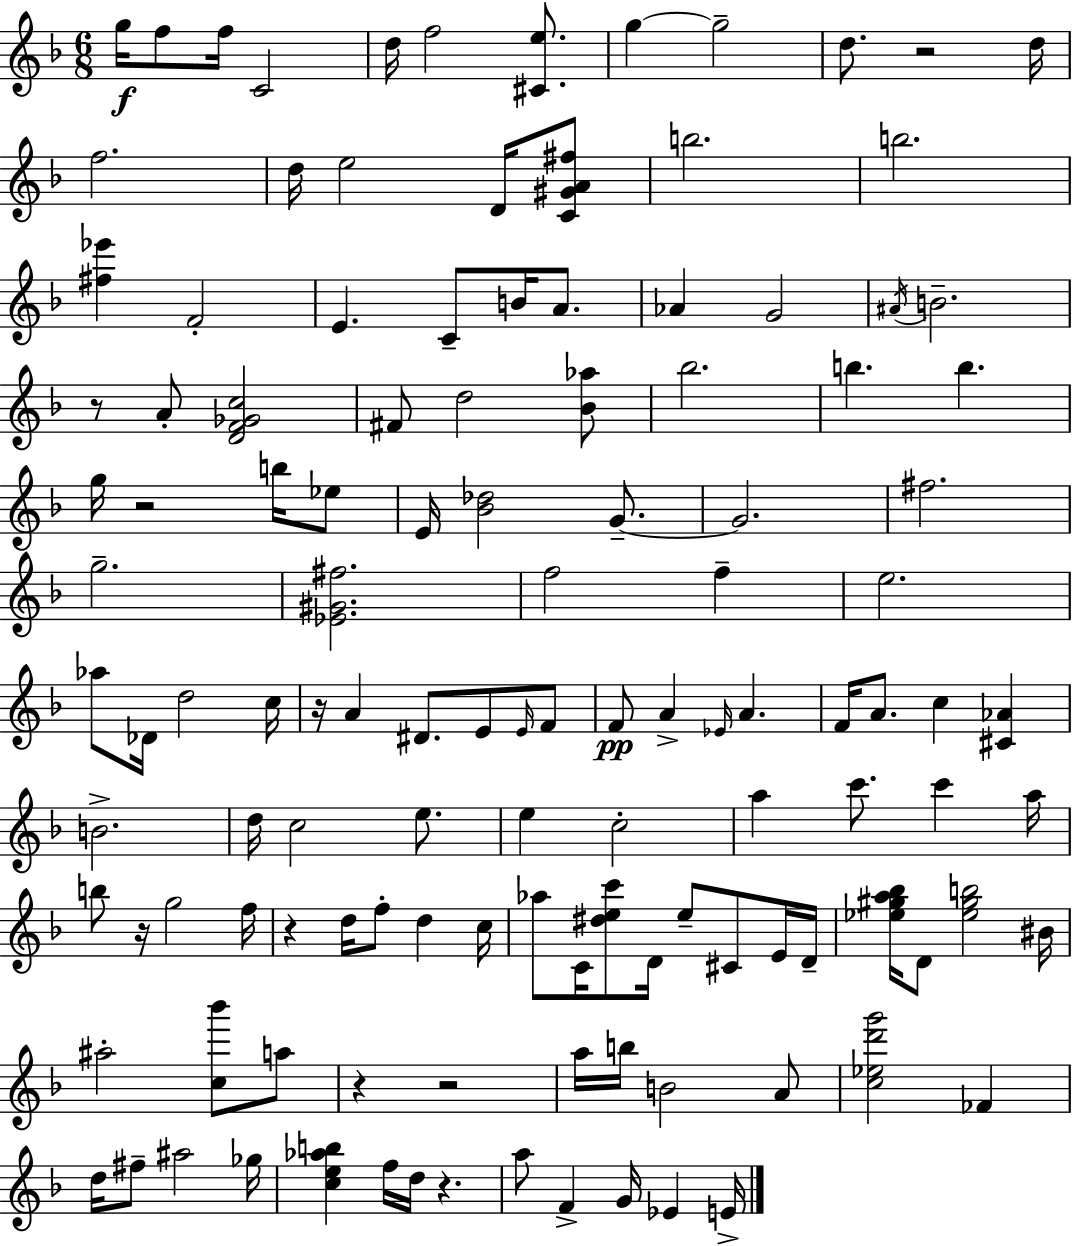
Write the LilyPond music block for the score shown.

{
  \clef treble
  \numericTimeSignature
  \time 6/8
  \key f \major
  g''16\f f''8 f''16 c'2 | d''16 f''2 <cis' e''>8. | g''4~ g''2-- | d''8. r2 d''16 | \break f''2. | d''16 e''2 d'16 <c' gis' a' fis''>8 | b''2. | b''2. | \break <fis'' ees'''>4 f'2-. | e'4. c'8-- b'16 a'8. | aes'4 g'2 | \acciaccatura { ais'16 } b'2.-- | \break r8 a'8-. <d' f' ges' c''>2 | fis'8 d''2 <bes' aes''>8 | bes''2. | b''4. b''4. | \break g''16 r2 b''16 ees''8 | e'16 <bes' des''>2 g'8.--~ | g'2. | fis''2. | \break g''2.-- | <ees' gis' fis''>2. | f''2 f''4-- | e''2. | \break aes''8 des'16 d''2 c''16 | r16 a'4 dis'8. e'8 \grace { e'16 } f'8 | f'8\pp a'4-> \grace { ees'16 } a'4. | f'16 a'8. c''4 <cis' aes'>4 | \break b'2.-> | d''16 c''2 e''8. | e''4 c''2-. | a''4 c'''8. c'''4 a''16 | \break b''8 r16 g''2 f''16 | r4 d''16 f''8-. d''4 c''16 | aes''8 c'16 <dis'' e'' c'''>8 d'16 e''8-- cis'8 e'16 d'16-- | <ees'' gis'' a'' bes''>16 d'8 <ees'' gis'' b''>2 bis'16 | \break ais''2-. <c'' bes'''>8 a''8 | r4 r2 | a''16 b''16 b'2 a'8 | <c'' ees'' d''' g'''>2 fes'4 | \break d''16 fis''8-- ais''2 ges''16 | <c'' e'' aes'' b''>4 f''16 d''16 r4. | a''8 f'4-> g'16 ees'4 e'16-> | \bar "|."
}